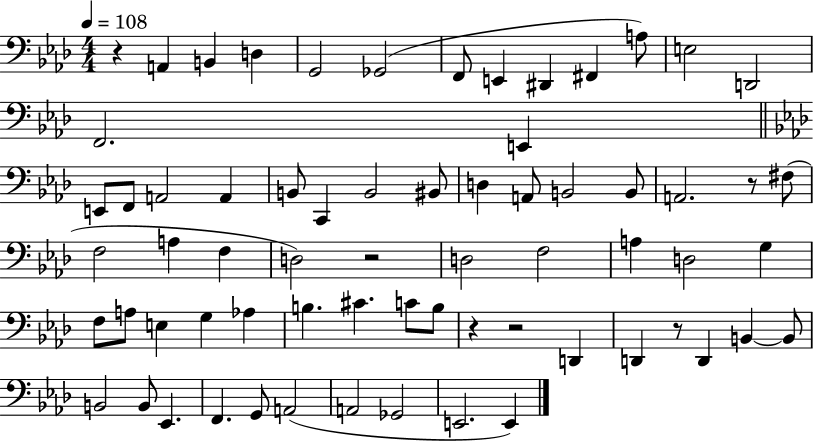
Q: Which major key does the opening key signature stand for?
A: Ab major